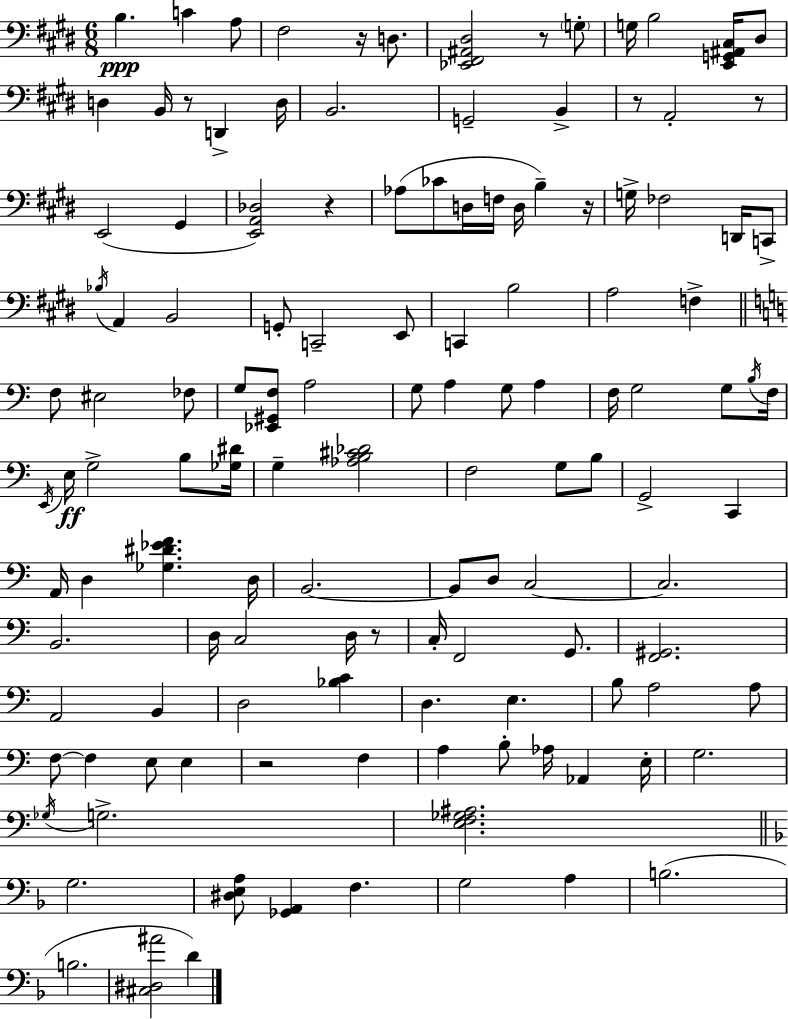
{
  \clef bass
  \numericTimeSignature
  \time 6/8
  \key e \major
  b4.\ppp c'4 a8 | fis2 r16 d8. | <ees, fis, ais, dis>2 r8 \parenthesize g8-. | g16 b2 <e, g, ais, cis>16 dis8 | \break d4 b,16 r8 d,4-> d16 | b,2. | g,2-- b,4-> | r8 a,2-. r8 | \break e,2( gis,4 | <e, a, des>2) r4 | aes8( ces'8 d16 f16 d16 b4--) r16 | g16-> fes2 d,16 c,8-> | \break \acciaccatura { bes16 } a,4 b,2 | g,8-. c,2-- e,8 | c,4 b2 | a2 f4-> | \break \bar "||" \break \key c \major f8 eis2 fes8 | g8 <ees, gis, f>8 a2 | g8 a4 g8 a4 | f16 g2 g8 \acciaccatura { b16 } f16 | \break \acciaccatura { e,16 }\ff e16 g2-> b8 <ges dis'>16 | g4-- <aes b cis' des'>2 | f2 g8 b8 | g,2-> c,4 | \break a,16 d4 <ges dis' ees' f'>4. d16 | b,2.~ | b,8 d8 c2~ | c2. | \break b,2. | d16 c2 d16 r8 | c16-. f,2 g,8. | <f, gis,>2. | \break a,2 b,4 | d2 <bes c'>4 | d4. e4. | b8 a2 a8 | \break f8~ f4 e8 e4 | r2 f4 | a4 b8-. aes16 aes,4 e16-. | g2. | \break \acciaccatura { ges16 } g2.-> | <e f ges ais>2. | \bar "||" \break \key f \major g2. | <dis e a>8 <ges, a,>4 f4. | g2 a4 | b2.( | \break b2. | <cis dis ais'>2 d'4) | \bar "|."
}